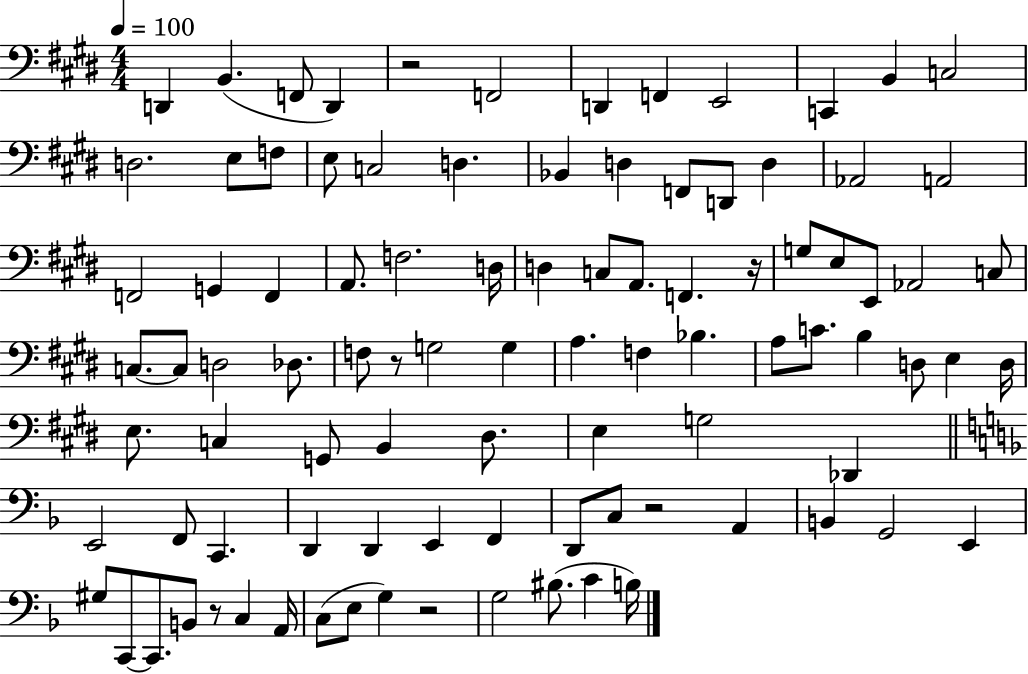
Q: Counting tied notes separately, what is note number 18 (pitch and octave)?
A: Bb2